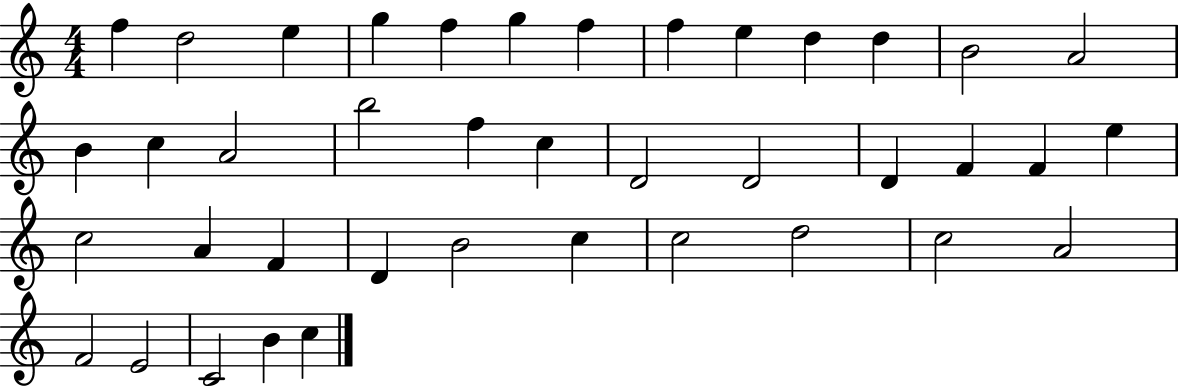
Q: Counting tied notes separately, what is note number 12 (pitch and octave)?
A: B4